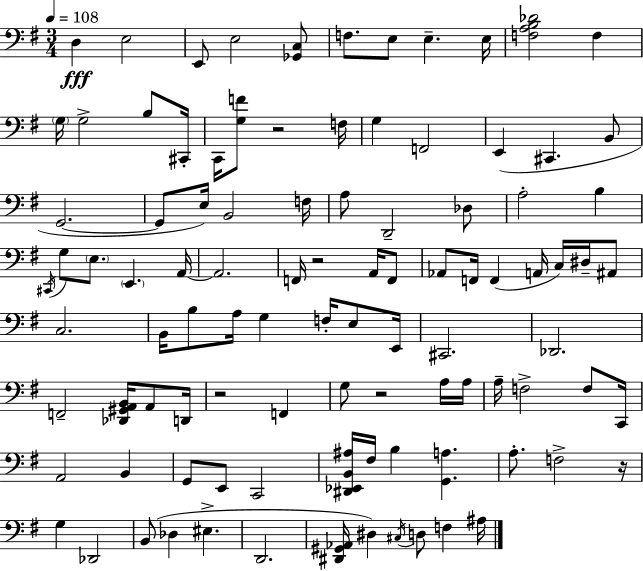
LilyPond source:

{
  \clef bass
  \numericTimeSignature
  \time 3/4
  \key e \minor
  \tempo 4 = 108
  d4\fff e2 | e,8 e2 <ges, c>8 | f8. e8 e4.-- e16 | <f a b des'>2 f4 | \break \parenthesize g16 g2-> b8 cis,16-. | c,16 <g f'>8 r2 f16 | g4 f,2 | e,4( cis,4. b,8 | \break g,2.~ | g,8 e16) b,2 f16 | a8 d,2-- des8 | a2-. b4 | \break \acciaccatura { cis,16 } g8 \parenthesize e8. \parenthesize e,4. a,16~ | a,2. | f,16 r2 a,16 f,8 | aes,8 f,16 f,4( a,16 c16) dis16-- ais,8 | \break c2. | b,16 b8 a16 g4 f16-. e8 e,16 | cis,2. | des,2. | \break f,2-- <des, gis, a, b,>16 a,8 d,16 | r2 f,4 | g8 r2 a16 a16 | a16-- f2-> f8 c,16 | \break a,2 b,4 | g,8 e,8 c,2 | <dis, ees, b, ais>16 fis16 b4 <g, a>4. | a8.-. f2-> r16 | \break g4 des,2 | b,8( des4 eis4.-> | d,2. | <dis, gis, aes,>16 dis4) \acciaccatura { cis16 } d8 f4 ais16 | \break \bar "|."
}